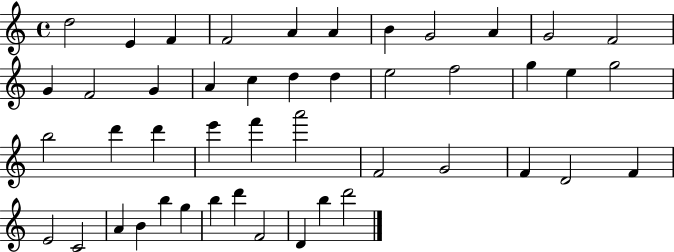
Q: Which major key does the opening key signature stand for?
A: C major